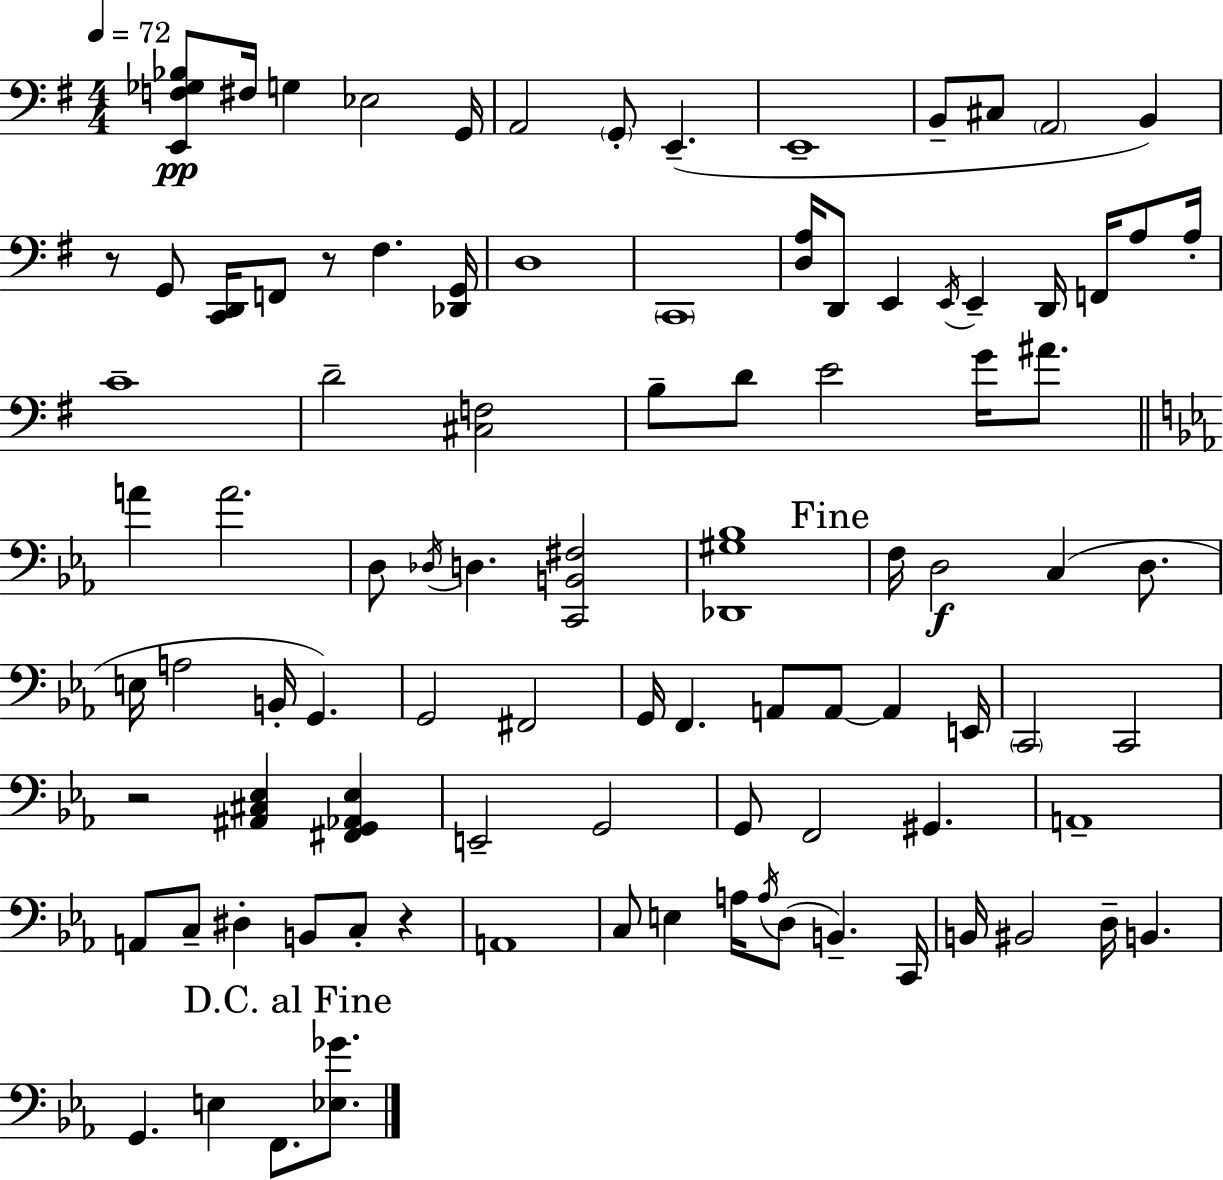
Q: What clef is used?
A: bass